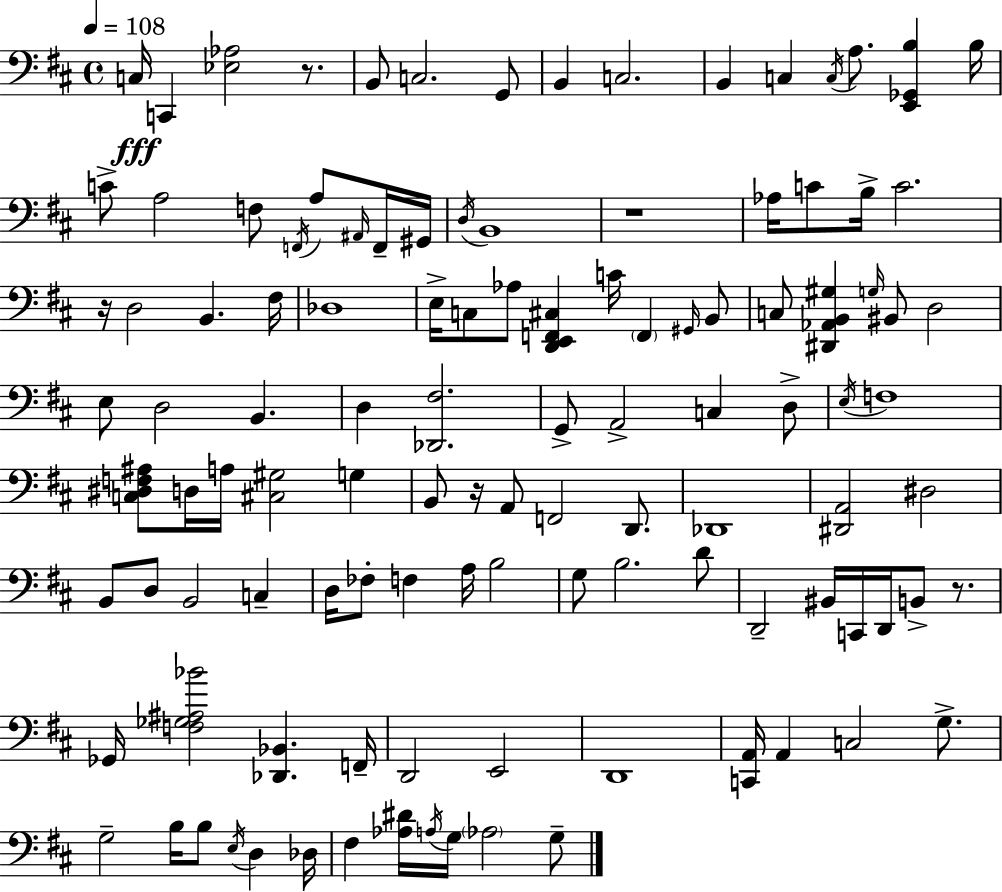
C3/s C2/q [Eb3,Ab3]/h R/e. B2/e C3/h. G2/e B2/q C3/h. B2/q C3/q {C3/s} A3/e. [E2,Gb2,B3]/q B3/s C4/e A3/h F3/e {F2/s} A3/e {A#2/s} F2/s G#2/s {D3/s} B2/w R/w Ab3/s C4/e B3/s C4/h. R/s D3/h B2/q. F#3/s Db3/w E3/s C3/e Ab3/e [D2,E2,F2,C#3]/q C4/s F2/q {G#2/s} B2/e C3/e [D#2,Ab2,B2,G#3]/q {G3/s} B#2/e D3/h E3/e D3/h B2/q. D3/q [Db2,F#3]/h. G2/e A2/h C3/q D3/e {E3/s} F3/w [C3,D#3,F3,A#3]/e D3/s A3/s [C#3,G#3]/h G3/q B2/e R/s A2/e F2/h D2/e. Db2/w [D#2,A2]/h D#3/h B2/e D3/e B2/h C3/q D3/s Fb3/e F3/q A3/s B3/h G3/e B3/h. D4/e D2/h B#2/s C2/s D2/s B2/e R/e. Gb2/s [F3,Gb3,A#3,Bb4]/h [Db2,Bb2]/q. F2/s D2/h E2/h D2/w [C2,A2]/s A2/q C3/h G3/e. G3/h B3/s B3/e {E3/s} D3/q Db3/s F#3/q [Ab3,D#4]/s {A3/s} G3/s Ab3/h G3/e